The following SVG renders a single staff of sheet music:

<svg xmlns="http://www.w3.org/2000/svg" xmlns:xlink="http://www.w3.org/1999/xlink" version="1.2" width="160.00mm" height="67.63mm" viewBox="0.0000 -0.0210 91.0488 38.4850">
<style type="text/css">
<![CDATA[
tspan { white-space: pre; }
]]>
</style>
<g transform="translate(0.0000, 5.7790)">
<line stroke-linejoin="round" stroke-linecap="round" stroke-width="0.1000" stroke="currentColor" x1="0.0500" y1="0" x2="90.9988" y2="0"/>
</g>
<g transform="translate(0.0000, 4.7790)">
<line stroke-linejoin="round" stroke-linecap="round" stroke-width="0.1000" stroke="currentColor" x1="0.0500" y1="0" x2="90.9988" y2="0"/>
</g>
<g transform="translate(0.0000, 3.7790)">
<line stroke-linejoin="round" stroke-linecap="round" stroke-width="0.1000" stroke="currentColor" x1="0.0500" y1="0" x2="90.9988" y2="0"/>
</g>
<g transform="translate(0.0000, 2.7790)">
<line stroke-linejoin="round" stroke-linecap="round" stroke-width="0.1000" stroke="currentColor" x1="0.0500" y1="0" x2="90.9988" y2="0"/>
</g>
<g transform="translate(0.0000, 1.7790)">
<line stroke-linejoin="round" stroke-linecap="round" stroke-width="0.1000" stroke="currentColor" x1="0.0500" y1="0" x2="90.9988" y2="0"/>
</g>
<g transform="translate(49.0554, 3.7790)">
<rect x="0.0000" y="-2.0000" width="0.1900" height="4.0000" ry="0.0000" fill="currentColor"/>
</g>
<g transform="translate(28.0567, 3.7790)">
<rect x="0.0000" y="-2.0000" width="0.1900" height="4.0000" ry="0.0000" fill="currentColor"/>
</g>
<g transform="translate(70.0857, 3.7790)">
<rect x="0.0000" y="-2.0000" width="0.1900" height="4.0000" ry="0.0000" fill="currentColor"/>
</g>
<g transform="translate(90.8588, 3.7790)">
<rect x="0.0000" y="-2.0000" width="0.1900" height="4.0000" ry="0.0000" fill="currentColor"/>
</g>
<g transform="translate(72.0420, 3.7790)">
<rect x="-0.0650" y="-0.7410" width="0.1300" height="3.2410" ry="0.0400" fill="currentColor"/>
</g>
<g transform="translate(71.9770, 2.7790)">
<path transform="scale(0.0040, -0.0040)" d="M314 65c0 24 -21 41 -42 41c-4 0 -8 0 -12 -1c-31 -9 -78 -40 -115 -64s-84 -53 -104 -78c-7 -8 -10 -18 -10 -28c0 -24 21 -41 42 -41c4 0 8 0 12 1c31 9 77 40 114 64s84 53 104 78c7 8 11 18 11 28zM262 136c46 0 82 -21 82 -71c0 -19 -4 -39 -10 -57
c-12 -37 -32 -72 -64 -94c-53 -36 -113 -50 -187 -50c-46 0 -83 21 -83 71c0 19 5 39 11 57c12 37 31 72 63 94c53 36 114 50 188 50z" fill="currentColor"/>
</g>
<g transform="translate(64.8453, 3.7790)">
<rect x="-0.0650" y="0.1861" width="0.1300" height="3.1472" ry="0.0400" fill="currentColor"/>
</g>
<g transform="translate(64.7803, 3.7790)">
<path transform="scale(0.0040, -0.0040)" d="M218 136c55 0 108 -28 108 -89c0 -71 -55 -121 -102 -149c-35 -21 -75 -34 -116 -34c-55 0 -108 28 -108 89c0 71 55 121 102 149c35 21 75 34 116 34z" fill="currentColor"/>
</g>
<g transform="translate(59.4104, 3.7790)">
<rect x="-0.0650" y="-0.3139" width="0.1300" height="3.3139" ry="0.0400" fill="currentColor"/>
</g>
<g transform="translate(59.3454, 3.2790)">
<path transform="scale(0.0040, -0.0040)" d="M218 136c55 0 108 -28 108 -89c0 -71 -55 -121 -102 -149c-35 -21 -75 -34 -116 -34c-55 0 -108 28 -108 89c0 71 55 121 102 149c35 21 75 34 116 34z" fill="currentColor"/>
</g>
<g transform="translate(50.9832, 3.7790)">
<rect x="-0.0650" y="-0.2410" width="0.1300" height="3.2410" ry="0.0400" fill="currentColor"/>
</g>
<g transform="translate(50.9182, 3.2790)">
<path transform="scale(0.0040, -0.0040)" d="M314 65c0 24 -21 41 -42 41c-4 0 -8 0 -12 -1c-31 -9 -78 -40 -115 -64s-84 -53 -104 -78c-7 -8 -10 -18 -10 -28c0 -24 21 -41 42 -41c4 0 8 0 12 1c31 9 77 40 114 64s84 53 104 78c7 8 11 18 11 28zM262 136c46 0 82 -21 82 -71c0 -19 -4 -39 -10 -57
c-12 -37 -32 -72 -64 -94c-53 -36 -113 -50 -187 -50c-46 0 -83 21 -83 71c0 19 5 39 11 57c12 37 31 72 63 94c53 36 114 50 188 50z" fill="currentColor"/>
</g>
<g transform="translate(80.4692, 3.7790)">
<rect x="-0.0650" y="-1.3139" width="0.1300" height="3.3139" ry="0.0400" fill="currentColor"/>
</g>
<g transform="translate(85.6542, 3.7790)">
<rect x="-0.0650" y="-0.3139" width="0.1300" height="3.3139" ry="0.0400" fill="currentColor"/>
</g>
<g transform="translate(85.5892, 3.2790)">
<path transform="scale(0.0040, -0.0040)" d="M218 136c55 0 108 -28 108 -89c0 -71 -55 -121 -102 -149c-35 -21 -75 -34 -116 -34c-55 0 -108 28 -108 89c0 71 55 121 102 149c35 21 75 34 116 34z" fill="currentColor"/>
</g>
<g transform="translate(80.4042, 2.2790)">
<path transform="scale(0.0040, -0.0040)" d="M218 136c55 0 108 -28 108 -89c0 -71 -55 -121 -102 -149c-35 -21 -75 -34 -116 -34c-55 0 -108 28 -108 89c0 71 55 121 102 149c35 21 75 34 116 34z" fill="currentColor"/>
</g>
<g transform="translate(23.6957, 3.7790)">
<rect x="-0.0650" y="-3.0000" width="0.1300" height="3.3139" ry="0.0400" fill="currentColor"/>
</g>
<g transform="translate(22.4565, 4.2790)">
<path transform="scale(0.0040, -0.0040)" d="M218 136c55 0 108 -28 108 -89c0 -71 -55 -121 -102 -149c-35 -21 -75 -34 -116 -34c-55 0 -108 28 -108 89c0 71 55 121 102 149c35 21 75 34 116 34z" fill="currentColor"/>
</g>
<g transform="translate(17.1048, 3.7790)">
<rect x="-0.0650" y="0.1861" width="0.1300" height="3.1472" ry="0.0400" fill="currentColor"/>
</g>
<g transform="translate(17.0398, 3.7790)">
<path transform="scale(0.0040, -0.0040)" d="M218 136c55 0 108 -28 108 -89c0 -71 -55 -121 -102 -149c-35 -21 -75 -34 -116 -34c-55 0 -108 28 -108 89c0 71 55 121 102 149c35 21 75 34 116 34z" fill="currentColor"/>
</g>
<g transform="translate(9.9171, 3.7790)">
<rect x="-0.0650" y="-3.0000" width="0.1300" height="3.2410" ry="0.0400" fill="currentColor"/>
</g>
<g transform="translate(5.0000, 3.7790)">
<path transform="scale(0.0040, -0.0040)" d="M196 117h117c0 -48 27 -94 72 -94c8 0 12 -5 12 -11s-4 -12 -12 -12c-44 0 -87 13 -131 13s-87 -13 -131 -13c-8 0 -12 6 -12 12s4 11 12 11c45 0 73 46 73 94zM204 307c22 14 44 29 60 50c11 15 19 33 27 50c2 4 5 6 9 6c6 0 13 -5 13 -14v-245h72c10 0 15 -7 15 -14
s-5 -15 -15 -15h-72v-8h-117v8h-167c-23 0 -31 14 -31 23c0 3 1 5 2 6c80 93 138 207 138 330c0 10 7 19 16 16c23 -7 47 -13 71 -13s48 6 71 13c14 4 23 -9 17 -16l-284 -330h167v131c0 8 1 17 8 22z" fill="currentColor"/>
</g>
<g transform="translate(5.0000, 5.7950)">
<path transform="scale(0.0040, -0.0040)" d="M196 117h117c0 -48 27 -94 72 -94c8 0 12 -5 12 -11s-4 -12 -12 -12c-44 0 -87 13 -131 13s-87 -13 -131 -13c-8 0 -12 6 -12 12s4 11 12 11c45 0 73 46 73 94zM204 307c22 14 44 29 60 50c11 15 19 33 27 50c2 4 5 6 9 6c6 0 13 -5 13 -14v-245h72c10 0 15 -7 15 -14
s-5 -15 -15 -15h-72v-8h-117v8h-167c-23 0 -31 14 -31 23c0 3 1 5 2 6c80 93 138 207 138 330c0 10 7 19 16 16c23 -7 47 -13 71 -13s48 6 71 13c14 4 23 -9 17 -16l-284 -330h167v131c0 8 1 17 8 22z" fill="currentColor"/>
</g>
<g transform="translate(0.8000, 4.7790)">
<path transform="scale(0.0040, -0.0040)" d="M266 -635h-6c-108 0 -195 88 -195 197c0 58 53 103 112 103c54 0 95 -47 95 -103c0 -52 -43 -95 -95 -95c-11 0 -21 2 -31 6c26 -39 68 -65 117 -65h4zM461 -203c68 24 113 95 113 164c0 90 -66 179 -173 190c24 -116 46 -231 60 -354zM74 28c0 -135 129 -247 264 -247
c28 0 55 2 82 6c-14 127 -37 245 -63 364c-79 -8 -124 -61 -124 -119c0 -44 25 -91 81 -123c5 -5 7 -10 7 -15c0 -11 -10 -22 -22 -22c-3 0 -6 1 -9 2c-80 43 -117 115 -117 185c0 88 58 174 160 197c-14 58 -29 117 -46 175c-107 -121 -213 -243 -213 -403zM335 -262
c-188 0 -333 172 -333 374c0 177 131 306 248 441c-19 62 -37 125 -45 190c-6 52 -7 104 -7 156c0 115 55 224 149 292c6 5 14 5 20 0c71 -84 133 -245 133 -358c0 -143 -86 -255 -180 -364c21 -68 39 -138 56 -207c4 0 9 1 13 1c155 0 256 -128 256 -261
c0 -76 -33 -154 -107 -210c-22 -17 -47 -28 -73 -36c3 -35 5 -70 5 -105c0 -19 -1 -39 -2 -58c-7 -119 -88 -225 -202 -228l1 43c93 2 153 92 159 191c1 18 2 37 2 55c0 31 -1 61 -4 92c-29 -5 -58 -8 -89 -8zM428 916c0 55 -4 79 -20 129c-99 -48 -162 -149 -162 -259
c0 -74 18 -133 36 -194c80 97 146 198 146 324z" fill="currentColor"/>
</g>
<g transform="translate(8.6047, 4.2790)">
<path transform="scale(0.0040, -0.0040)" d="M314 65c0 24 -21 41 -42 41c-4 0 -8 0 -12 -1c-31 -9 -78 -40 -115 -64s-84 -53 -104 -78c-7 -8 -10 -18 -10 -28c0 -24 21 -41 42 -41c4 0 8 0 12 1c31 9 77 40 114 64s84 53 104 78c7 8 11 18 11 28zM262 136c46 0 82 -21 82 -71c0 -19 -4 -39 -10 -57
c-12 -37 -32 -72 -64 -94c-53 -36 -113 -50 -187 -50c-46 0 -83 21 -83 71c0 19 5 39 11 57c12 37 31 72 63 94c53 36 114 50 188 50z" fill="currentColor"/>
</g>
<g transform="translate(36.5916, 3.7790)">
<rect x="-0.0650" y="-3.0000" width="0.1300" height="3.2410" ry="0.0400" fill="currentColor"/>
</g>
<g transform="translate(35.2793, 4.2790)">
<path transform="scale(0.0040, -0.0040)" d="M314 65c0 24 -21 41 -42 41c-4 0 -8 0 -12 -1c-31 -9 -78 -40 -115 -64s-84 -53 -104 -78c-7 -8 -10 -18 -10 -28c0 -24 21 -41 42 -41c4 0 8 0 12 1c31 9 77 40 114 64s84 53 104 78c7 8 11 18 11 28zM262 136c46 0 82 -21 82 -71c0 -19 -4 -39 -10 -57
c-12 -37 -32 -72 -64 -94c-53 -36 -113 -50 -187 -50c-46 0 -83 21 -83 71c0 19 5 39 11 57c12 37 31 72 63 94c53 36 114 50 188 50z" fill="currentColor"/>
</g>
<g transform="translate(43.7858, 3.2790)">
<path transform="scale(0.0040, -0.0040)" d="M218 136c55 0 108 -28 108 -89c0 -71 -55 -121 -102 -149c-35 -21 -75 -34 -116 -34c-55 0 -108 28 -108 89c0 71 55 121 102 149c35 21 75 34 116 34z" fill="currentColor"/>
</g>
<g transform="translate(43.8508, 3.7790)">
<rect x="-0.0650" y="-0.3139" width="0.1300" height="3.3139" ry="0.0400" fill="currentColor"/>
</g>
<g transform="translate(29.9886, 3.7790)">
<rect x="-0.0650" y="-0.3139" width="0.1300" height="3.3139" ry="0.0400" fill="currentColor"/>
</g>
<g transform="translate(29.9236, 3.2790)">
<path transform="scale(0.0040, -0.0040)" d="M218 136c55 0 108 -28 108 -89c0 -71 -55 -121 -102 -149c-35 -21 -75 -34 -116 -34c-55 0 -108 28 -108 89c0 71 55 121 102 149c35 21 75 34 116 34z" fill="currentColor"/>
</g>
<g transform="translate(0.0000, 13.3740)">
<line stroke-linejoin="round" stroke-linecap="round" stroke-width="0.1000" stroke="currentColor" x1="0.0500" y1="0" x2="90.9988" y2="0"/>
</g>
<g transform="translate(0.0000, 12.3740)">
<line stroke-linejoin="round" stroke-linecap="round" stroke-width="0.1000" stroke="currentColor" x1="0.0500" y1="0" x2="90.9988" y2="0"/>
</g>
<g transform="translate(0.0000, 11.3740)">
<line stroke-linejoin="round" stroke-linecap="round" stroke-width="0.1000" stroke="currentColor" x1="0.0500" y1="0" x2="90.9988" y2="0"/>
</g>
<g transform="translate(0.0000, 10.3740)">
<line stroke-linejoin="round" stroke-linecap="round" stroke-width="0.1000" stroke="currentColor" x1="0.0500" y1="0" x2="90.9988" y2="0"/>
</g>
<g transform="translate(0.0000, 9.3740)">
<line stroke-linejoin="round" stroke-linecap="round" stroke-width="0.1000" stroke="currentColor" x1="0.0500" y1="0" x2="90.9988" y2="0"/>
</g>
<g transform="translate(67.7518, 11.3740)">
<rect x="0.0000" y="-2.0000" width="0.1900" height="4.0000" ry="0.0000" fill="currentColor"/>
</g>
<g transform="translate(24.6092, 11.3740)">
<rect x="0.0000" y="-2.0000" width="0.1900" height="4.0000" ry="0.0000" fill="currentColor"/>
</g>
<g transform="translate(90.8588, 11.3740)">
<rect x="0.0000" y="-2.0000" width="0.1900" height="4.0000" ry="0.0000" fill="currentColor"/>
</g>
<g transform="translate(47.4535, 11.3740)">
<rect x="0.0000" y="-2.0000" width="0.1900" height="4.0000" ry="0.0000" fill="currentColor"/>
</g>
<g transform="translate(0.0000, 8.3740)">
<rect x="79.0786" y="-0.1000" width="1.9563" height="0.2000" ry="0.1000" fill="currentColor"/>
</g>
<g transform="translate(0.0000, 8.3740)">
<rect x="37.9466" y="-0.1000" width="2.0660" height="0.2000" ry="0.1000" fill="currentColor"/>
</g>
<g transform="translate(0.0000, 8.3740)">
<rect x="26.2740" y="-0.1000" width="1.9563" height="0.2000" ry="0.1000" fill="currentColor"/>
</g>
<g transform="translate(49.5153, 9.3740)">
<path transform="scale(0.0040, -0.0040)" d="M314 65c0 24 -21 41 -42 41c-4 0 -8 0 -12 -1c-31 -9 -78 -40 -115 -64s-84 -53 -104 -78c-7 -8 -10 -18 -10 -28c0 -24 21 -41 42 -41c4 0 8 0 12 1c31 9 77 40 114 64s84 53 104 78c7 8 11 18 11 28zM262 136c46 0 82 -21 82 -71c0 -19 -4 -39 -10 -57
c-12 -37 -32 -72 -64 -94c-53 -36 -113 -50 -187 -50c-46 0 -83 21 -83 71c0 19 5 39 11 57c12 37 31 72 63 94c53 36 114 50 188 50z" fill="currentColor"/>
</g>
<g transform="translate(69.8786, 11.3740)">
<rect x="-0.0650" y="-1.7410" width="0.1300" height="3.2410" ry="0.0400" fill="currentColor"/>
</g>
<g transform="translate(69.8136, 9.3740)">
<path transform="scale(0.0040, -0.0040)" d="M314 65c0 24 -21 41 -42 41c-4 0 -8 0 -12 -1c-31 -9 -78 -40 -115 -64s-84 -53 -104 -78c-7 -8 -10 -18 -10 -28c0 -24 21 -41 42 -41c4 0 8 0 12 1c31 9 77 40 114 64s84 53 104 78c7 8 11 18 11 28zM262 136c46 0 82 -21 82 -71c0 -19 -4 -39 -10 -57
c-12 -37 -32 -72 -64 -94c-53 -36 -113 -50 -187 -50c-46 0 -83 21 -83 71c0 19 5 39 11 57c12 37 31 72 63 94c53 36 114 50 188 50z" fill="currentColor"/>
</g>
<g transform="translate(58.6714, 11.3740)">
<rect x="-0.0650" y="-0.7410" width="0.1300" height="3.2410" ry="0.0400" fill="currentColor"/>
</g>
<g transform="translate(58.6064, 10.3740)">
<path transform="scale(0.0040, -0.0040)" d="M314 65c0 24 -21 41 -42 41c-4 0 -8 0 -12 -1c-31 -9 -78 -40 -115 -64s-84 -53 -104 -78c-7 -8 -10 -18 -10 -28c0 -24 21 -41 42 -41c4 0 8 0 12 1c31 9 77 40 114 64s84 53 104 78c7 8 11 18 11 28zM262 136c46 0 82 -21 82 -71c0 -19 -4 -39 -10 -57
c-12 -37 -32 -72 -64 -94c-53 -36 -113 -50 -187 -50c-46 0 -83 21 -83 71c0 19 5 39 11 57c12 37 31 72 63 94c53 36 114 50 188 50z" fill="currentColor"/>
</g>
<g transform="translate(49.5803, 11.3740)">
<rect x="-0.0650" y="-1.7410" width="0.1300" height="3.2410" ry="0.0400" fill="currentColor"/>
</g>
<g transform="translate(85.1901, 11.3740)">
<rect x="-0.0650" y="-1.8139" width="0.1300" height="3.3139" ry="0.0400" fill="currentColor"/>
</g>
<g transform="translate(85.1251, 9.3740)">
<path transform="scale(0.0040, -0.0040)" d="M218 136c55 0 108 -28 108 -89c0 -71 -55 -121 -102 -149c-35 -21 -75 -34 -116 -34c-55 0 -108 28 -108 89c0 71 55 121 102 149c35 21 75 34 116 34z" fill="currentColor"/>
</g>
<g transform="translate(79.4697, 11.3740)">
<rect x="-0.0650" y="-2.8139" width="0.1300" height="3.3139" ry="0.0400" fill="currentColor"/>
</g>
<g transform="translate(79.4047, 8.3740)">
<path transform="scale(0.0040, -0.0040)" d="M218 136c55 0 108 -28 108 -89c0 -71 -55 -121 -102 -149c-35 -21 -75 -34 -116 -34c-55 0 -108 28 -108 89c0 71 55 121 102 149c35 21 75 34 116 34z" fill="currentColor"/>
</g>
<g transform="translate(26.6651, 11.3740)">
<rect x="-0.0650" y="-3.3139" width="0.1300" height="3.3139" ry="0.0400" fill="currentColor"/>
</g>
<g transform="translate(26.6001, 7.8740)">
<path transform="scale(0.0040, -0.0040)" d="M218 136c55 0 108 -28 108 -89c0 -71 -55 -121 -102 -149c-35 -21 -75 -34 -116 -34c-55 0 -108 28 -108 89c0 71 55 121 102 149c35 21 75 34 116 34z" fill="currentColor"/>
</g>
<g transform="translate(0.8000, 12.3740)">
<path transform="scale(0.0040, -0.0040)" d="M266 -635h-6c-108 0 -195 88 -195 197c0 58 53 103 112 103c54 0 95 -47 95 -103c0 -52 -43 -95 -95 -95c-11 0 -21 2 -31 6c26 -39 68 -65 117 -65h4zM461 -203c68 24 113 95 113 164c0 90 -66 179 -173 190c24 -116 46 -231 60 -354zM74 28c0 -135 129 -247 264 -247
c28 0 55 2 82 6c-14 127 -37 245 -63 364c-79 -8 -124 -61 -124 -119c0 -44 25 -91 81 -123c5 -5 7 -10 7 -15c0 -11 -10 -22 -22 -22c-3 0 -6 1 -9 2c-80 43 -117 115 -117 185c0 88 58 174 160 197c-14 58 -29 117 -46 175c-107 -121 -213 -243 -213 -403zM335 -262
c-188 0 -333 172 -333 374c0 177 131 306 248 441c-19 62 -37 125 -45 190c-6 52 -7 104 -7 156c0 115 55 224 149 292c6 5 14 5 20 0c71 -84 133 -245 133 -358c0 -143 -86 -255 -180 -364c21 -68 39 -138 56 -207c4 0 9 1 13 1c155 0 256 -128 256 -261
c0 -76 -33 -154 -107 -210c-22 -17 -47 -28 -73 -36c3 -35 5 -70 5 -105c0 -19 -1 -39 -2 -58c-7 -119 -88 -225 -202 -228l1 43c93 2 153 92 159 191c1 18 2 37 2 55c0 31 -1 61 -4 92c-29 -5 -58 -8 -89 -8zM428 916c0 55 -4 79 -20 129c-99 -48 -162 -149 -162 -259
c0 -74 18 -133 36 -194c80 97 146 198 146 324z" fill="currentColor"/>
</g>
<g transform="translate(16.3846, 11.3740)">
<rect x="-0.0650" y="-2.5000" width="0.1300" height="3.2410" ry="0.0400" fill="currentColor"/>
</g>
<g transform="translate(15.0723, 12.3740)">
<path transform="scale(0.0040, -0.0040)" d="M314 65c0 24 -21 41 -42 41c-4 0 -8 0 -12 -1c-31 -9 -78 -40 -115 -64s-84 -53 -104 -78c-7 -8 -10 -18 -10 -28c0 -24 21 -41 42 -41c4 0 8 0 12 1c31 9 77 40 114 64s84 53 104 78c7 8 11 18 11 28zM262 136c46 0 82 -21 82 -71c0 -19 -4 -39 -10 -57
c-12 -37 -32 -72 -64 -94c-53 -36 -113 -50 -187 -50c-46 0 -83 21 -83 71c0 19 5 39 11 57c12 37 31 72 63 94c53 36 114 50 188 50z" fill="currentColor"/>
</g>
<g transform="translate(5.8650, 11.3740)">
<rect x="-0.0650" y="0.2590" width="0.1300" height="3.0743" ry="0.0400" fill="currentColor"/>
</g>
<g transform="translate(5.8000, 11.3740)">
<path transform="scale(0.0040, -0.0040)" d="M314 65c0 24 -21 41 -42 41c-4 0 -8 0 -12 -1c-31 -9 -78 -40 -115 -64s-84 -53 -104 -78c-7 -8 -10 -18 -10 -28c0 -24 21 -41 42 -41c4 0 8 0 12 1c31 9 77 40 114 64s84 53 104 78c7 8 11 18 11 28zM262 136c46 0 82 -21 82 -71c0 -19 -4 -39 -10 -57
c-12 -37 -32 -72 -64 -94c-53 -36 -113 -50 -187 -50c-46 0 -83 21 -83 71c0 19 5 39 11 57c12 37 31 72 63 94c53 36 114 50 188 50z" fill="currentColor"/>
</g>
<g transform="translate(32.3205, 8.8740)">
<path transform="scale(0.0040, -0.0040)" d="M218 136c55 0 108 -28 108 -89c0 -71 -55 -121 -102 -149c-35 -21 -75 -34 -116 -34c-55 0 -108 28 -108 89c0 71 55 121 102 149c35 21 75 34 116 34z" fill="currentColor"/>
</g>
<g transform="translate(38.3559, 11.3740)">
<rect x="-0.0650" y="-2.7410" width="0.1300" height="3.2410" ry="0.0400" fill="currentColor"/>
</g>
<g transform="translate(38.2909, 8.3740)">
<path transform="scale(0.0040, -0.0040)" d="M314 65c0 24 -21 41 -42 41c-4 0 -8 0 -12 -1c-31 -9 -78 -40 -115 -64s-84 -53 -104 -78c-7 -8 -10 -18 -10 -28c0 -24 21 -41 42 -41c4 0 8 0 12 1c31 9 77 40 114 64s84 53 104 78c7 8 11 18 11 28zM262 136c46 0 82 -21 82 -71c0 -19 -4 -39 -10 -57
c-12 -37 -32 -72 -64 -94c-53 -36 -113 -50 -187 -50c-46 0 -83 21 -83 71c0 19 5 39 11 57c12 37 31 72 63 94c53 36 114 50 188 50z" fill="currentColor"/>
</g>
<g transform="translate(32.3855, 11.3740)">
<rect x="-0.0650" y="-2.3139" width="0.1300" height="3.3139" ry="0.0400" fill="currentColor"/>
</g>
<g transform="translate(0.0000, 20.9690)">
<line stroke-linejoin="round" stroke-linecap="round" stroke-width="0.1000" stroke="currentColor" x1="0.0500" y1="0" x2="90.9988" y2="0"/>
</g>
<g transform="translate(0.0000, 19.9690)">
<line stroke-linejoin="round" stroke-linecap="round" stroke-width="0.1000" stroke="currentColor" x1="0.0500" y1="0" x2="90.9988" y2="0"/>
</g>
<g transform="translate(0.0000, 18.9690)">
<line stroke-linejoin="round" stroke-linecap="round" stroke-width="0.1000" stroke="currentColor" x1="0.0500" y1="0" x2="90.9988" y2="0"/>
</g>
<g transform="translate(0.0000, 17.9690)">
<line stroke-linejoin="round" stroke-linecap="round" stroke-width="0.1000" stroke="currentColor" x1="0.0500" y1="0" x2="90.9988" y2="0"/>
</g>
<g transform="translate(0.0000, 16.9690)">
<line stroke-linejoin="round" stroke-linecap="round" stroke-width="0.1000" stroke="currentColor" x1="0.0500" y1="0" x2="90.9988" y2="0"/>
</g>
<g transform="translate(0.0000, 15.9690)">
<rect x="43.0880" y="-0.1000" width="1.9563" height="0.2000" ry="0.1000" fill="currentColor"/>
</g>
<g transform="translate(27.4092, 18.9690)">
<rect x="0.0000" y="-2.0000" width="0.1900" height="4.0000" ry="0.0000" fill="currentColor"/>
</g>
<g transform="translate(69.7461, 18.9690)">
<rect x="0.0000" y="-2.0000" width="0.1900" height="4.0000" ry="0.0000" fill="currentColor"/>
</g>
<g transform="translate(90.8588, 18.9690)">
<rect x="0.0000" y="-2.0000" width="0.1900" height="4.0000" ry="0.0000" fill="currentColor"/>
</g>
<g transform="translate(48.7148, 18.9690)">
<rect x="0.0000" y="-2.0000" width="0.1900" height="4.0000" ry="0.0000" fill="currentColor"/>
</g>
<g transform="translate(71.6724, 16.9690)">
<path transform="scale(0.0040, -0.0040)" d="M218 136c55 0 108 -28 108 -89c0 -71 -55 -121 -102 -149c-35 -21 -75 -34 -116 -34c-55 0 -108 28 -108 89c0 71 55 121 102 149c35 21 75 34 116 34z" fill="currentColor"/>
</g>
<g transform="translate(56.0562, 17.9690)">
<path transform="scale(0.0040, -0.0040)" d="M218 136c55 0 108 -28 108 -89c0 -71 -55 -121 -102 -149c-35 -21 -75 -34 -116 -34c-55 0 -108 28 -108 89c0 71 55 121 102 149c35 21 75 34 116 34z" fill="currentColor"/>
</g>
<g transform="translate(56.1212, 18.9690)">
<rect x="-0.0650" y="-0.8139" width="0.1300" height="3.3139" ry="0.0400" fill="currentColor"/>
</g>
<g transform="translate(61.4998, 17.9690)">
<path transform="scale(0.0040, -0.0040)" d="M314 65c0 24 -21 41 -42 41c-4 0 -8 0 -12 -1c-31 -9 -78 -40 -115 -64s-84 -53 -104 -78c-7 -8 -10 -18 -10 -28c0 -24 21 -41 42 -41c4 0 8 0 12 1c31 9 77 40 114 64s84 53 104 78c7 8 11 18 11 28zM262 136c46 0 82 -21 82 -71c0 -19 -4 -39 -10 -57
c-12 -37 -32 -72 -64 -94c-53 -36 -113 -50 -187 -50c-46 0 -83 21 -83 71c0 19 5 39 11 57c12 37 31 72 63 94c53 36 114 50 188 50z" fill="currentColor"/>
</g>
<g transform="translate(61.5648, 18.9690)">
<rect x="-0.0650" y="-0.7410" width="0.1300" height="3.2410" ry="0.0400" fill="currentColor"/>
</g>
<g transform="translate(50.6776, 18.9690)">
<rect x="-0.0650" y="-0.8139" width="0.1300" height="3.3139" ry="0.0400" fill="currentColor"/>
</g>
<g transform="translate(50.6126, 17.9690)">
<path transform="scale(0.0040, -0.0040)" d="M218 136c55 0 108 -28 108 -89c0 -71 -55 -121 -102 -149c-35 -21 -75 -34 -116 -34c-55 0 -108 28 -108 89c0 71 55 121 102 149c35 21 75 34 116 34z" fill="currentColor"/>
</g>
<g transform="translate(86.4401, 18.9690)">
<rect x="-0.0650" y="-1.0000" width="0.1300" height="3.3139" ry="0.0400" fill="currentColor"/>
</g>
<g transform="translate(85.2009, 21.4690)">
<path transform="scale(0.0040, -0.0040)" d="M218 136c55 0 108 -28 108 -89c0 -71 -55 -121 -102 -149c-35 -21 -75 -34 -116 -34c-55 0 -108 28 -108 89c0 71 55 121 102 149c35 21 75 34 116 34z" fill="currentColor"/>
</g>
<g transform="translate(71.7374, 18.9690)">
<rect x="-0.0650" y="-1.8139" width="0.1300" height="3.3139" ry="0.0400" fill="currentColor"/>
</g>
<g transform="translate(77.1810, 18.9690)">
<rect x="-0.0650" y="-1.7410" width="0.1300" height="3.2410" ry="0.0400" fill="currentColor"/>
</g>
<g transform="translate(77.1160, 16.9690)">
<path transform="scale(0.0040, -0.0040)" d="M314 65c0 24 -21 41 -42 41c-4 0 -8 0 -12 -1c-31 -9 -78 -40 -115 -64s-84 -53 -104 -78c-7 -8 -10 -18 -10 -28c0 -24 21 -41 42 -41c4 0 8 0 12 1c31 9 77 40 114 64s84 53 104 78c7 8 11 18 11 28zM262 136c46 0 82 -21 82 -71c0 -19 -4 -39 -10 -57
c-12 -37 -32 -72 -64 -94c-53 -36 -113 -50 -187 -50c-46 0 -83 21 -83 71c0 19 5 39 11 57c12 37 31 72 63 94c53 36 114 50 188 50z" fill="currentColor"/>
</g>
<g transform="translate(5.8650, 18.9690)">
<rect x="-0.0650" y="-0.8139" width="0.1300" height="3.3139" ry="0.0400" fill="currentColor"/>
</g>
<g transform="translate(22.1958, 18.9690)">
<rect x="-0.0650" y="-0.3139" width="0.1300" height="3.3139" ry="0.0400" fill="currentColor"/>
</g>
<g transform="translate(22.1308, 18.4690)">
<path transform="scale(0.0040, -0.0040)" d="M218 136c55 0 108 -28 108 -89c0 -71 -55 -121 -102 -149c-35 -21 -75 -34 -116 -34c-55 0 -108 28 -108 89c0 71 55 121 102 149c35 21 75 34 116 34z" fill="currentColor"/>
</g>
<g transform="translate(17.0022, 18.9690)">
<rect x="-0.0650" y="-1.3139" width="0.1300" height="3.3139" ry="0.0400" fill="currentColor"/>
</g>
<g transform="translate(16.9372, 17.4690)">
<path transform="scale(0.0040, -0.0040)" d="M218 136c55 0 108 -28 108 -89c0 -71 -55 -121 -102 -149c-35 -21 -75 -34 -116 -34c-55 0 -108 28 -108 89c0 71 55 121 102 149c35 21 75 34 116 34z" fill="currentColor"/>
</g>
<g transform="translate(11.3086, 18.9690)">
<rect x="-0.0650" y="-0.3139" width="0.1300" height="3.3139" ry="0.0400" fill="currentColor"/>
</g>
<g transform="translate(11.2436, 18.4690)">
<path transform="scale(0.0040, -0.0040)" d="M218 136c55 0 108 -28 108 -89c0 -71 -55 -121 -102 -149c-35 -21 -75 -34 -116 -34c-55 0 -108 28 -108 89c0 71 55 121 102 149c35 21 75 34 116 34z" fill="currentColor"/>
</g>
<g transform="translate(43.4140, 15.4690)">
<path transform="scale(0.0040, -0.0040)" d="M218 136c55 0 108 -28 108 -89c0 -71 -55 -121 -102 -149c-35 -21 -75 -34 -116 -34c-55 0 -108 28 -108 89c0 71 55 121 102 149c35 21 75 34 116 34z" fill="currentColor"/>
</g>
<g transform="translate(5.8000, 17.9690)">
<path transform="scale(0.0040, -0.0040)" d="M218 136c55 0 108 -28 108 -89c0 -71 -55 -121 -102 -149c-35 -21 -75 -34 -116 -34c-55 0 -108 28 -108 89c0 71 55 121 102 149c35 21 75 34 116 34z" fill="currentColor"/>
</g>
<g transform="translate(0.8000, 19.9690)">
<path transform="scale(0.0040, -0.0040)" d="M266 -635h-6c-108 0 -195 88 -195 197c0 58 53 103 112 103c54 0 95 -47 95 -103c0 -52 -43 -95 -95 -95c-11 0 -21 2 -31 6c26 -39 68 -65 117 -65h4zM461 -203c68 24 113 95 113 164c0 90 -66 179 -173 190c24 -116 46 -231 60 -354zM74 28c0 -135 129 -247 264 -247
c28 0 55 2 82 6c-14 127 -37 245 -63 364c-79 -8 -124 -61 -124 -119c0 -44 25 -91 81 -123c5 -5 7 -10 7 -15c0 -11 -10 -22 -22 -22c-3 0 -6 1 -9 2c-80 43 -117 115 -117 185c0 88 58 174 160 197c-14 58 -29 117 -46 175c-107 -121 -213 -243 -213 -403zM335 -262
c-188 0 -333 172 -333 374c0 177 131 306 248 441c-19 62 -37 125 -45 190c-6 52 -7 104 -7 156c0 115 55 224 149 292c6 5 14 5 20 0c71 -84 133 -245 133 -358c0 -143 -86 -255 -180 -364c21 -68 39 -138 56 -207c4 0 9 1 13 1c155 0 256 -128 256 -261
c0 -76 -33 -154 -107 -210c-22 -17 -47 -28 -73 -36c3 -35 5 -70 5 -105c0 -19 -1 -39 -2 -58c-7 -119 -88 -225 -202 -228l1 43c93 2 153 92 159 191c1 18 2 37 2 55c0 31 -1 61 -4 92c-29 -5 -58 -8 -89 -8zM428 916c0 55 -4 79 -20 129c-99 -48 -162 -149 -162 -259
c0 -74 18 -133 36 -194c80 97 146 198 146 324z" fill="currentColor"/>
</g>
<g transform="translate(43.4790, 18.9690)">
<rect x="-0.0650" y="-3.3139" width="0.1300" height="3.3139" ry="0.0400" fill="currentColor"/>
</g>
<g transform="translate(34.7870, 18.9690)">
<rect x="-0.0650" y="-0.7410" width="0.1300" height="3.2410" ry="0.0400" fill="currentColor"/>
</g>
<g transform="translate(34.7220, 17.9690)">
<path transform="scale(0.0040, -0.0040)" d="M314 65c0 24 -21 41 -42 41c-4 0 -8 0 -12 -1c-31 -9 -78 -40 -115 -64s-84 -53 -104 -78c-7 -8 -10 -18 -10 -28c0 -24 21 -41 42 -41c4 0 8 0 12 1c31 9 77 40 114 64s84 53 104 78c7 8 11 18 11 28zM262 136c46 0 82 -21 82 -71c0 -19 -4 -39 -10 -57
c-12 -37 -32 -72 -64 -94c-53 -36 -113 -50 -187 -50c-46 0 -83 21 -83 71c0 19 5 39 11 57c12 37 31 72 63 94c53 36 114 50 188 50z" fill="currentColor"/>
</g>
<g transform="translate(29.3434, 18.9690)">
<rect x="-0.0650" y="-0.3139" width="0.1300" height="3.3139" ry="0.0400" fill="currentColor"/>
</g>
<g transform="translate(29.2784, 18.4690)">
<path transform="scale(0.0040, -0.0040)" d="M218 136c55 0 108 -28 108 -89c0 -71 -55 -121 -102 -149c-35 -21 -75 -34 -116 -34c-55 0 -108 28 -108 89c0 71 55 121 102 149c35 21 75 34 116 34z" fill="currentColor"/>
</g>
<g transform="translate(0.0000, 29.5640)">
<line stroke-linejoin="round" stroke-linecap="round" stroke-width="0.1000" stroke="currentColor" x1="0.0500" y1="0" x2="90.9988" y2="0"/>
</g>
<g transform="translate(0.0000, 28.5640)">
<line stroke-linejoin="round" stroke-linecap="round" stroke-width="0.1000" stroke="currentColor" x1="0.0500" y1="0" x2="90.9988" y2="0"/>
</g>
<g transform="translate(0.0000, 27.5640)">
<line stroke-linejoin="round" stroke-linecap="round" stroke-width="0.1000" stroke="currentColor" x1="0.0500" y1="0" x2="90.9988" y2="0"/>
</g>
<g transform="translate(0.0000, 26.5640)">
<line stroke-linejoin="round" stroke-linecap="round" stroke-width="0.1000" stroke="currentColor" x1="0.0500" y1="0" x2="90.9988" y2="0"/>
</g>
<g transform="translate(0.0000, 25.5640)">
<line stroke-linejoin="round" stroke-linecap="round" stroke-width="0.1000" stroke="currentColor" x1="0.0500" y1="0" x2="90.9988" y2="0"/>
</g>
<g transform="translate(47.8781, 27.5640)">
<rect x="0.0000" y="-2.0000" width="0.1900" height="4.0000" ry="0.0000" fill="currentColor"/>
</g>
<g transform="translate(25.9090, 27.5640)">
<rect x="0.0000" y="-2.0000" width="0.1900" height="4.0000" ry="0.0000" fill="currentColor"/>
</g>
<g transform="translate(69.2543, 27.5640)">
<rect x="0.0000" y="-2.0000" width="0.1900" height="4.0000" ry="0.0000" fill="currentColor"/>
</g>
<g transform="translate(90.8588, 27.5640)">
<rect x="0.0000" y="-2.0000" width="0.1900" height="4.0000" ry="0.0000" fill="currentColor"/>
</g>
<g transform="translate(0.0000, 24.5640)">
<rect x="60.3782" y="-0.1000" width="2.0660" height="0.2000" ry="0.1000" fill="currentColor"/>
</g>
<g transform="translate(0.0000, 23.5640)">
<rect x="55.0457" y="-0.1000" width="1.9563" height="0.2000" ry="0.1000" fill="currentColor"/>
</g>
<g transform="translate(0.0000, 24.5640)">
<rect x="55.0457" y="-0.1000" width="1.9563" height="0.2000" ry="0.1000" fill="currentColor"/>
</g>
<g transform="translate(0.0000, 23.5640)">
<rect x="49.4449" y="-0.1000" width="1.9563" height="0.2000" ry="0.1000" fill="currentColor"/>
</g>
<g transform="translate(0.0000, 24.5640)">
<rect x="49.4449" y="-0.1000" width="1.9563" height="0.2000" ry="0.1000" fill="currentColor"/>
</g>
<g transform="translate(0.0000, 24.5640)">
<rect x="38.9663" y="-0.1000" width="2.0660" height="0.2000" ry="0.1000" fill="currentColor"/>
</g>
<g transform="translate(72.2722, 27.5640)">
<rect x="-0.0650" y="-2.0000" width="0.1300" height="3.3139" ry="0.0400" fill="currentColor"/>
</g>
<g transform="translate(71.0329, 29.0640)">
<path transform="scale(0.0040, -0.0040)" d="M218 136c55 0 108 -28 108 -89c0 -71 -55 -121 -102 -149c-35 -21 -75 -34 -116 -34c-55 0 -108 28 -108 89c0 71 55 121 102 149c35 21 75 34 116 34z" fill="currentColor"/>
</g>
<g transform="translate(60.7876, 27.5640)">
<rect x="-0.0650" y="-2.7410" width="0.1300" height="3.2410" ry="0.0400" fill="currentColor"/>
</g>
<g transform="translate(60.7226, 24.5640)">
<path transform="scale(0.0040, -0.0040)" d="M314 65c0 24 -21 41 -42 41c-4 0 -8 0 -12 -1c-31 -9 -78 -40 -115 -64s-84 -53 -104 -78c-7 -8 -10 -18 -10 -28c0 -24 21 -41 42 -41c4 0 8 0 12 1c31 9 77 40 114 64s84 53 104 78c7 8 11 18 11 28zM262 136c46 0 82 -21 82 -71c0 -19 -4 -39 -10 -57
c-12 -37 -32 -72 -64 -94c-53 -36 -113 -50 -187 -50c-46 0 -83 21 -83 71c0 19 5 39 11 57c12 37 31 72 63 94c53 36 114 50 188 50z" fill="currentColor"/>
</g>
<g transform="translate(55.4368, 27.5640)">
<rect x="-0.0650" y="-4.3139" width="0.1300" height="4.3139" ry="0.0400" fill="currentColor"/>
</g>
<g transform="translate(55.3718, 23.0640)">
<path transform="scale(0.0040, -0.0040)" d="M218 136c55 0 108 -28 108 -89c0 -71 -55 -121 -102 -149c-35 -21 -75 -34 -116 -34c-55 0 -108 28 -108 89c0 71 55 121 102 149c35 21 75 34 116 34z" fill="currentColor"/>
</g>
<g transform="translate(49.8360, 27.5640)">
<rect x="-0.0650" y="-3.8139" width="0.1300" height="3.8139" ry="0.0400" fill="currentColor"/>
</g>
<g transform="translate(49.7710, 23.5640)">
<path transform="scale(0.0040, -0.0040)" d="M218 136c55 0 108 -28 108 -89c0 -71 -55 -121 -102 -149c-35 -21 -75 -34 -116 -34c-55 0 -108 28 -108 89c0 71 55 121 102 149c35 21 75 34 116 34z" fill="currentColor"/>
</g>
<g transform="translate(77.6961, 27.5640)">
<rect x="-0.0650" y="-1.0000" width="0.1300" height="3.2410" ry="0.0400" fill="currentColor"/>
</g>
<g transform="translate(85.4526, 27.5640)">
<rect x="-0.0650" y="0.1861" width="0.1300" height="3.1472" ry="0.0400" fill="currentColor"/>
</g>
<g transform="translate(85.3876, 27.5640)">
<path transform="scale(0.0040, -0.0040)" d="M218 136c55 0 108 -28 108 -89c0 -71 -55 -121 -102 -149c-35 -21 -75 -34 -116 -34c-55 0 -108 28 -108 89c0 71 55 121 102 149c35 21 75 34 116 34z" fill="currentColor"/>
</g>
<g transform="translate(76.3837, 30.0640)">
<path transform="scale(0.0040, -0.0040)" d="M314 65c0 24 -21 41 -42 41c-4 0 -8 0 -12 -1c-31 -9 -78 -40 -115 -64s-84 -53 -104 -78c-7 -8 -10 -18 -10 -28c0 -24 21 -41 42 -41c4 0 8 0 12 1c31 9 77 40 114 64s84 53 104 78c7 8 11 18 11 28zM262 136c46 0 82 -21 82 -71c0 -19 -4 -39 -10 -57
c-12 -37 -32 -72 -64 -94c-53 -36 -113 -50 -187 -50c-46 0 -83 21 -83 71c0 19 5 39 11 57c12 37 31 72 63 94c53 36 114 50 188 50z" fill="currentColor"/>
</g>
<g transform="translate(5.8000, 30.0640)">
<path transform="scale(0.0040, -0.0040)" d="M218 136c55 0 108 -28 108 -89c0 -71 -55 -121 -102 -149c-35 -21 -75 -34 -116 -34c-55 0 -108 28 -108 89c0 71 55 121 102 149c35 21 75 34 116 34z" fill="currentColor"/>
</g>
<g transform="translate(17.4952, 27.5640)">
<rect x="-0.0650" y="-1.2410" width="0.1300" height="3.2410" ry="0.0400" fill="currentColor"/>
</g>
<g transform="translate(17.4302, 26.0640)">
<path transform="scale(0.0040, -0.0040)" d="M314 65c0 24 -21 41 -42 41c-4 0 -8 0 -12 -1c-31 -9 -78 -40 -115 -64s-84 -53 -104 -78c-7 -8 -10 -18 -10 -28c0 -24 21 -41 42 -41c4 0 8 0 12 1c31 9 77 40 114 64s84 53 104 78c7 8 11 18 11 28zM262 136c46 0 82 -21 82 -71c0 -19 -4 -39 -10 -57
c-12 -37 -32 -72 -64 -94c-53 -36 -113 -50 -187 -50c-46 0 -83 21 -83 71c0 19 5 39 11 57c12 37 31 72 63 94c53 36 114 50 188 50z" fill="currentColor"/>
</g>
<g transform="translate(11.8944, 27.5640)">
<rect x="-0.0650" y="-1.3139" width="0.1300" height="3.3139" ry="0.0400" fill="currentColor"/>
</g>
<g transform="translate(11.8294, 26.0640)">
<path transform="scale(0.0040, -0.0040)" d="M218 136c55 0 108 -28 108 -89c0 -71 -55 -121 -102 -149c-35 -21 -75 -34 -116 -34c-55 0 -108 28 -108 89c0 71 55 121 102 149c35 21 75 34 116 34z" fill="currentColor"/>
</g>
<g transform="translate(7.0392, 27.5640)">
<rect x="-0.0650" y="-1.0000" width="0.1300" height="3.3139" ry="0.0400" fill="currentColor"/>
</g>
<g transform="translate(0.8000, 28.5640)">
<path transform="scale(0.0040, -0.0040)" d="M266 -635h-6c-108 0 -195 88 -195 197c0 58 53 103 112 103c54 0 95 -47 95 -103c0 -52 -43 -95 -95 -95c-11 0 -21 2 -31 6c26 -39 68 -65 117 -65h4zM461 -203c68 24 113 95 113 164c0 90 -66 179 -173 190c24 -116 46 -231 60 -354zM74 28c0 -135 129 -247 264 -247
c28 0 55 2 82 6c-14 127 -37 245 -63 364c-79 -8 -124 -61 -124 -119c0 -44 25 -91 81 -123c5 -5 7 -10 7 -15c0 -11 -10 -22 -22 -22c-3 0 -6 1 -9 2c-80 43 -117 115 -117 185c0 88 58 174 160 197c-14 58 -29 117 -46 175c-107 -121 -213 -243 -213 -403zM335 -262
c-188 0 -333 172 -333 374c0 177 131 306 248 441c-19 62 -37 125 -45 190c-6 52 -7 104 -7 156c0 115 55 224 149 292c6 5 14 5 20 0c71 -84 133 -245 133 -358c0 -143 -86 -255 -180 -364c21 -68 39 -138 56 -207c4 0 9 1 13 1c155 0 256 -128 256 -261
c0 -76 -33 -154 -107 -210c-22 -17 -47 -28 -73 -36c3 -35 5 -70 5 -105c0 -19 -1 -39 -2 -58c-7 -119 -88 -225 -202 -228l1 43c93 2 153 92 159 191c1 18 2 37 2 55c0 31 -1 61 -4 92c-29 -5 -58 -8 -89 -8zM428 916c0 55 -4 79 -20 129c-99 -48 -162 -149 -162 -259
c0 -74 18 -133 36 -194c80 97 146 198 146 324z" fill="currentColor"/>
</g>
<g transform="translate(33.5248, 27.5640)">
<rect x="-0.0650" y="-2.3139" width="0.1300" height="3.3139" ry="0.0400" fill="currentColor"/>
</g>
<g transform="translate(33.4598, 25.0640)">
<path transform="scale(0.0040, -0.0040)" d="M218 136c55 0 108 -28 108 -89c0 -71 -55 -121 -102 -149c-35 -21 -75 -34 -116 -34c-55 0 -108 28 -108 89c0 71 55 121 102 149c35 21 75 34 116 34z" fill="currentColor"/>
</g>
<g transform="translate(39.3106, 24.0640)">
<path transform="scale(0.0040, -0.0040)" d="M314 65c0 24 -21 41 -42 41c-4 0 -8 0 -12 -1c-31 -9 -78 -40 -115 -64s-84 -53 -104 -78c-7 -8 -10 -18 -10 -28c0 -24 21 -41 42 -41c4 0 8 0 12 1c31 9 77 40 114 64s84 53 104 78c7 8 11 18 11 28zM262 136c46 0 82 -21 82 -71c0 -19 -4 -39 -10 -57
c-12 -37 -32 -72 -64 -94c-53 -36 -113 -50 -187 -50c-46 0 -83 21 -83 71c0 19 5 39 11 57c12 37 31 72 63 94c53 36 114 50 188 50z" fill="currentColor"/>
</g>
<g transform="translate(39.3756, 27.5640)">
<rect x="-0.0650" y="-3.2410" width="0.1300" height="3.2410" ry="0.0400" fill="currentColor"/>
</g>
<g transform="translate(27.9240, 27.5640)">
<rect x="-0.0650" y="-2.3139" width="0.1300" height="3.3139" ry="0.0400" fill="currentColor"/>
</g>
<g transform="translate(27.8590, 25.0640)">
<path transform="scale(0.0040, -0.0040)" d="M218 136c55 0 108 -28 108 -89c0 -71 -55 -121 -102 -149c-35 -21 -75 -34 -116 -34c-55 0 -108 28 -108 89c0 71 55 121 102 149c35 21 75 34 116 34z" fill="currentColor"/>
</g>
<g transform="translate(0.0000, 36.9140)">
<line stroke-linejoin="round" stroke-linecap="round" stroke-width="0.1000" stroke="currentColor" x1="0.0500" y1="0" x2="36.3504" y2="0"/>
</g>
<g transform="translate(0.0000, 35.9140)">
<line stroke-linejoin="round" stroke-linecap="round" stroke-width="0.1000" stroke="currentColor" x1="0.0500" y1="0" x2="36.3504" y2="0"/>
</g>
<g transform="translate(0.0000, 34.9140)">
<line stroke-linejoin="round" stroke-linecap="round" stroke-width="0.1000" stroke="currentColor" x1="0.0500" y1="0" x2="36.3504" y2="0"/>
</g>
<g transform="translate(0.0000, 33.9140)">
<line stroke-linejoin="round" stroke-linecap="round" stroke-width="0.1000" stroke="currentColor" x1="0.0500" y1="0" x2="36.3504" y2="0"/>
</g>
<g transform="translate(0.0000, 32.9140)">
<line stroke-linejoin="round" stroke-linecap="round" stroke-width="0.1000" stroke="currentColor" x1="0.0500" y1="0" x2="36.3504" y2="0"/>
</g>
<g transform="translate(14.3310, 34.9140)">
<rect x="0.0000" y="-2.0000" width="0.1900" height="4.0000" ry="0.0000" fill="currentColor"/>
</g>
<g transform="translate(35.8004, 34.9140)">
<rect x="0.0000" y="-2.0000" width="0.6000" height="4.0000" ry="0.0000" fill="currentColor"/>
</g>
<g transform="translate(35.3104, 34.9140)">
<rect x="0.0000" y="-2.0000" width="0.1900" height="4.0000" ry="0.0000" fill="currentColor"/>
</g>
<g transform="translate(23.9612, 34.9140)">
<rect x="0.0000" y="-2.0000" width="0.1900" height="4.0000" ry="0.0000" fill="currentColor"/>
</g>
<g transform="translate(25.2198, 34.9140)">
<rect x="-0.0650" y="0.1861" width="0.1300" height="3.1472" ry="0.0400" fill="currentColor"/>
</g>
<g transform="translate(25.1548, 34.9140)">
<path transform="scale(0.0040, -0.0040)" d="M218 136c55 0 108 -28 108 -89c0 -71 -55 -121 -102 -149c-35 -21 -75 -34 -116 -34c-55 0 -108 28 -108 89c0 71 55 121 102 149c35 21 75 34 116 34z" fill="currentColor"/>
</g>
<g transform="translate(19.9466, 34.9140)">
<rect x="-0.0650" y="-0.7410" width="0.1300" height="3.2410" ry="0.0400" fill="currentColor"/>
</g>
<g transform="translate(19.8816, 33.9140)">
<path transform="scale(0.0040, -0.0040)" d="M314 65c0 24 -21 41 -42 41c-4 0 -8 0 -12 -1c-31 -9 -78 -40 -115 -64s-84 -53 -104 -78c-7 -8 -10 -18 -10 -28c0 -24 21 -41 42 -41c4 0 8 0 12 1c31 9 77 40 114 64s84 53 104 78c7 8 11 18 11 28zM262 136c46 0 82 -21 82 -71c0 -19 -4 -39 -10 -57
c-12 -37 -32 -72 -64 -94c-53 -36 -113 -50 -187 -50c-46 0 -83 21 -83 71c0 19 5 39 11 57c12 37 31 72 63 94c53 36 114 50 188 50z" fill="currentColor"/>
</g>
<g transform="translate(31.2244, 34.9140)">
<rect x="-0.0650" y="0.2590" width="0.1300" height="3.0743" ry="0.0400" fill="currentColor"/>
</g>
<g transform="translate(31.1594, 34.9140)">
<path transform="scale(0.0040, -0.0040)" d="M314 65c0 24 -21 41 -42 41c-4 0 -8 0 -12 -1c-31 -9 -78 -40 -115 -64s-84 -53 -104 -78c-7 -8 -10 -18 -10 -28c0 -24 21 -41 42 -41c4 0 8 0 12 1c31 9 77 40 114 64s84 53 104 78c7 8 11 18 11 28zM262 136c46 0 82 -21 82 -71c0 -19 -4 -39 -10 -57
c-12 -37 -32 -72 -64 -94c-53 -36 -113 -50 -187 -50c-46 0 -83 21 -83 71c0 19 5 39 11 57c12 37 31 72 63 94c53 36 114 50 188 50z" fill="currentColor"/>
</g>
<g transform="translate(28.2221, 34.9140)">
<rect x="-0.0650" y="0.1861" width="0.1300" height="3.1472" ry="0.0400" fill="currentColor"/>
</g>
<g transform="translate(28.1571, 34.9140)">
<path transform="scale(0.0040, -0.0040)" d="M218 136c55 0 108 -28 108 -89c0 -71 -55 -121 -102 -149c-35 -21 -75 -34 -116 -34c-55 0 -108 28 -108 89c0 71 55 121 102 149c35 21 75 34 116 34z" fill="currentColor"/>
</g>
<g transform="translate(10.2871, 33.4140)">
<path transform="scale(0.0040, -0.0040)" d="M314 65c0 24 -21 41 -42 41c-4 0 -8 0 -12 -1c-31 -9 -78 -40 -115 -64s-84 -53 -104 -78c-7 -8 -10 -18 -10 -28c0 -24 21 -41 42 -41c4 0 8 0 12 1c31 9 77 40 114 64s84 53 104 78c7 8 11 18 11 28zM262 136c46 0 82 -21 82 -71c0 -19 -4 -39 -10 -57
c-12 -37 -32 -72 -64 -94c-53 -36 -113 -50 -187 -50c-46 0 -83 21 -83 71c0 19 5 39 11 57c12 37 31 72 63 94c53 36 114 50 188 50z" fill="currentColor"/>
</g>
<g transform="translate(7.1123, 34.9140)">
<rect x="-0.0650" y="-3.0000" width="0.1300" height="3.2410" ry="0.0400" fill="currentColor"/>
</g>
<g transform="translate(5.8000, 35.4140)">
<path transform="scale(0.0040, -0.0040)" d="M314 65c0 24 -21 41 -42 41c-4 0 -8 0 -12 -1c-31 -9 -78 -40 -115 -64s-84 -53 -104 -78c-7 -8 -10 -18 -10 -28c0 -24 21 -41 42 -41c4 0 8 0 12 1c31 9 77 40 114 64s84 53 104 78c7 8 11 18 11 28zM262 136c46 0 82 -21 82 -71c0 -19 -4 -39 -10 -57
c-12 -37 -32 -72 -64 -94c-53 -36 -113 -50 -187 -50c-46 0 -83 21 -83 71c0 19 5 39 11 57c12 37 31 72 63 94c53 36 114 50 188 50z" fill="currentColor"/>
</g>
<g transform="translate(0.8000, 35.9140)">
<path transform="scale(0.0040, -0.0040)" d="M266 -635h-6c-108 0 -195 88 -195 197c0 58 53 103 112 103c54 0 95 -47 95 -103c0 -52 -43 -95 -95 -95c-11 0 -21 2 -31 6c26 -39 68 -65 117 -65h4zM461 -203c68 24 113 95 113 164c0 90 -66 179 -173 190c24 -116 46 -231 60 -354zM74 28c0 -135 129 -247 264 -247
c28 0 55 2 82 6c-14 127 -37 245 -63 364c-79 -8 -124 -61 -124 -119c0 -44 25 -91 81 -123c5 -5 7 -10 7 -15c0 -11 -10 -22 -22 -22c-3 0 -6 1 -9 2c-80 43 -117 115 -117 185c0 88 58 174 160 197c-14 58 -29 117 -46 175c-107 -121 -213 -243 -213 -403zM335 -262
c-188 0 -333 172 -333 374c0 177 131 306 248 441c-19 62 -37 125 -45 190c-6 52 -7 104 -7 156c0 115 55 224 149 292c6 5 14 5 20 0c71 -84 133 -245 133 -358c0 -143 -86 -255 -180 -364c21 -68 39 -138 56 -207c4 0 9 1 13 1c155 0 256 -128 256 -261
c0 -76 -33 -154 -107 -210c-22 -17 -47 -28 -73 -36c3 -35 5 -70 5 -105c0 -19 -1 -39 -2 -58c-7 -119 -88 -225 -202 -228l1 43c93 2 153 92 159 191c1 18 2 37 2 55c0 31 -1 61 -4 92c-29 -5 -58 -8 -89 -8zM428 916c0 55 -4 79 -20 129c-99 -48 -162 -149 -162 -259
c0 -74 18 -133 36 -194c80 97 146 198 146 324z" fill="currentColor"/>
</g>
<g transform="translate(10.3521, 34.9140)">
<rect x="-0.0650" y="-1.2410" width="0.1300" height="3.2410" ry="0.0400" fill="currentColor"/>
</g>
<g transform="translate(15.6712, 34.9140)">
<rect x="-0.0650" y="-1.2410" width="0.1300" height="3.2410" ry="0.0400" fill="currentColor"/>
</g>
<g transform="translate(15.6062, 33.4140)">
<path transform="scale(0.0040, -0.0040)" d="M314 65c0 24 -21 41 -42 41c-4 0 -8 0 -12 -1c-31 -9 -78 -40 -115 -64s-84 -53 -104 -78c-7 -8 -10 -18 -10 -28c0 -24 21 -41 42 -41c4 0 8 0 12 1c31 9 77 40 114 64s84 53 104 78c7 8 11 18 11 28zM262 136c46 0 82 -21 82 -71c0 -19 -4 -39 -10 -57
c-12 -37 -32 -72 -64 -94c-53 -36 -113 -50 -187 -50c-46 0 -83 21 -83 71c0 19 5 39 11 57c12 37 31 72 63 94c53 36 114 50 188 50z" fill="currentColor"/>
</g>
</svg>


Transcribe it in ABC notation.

X:1
T:
M:4/4
L:1/8
K:C
A4 B2 A2 | c2 A4 c2 | c4 c2 B2 | d4 e2 c2 |
B4 G4 | b2 g2 a4 | f4 d4 | f4 a2 f2 |
d2 c2 e2 c2 | c2 d4 b2 | d2 d2 d4 | f2 f4 D2 |
D2 e2 e4 | g2 g2 b4 | c'2 d'2 a4 | F2 D4 B2 |
A4 e4 | e4 d4 | B2 B2 B4 |]